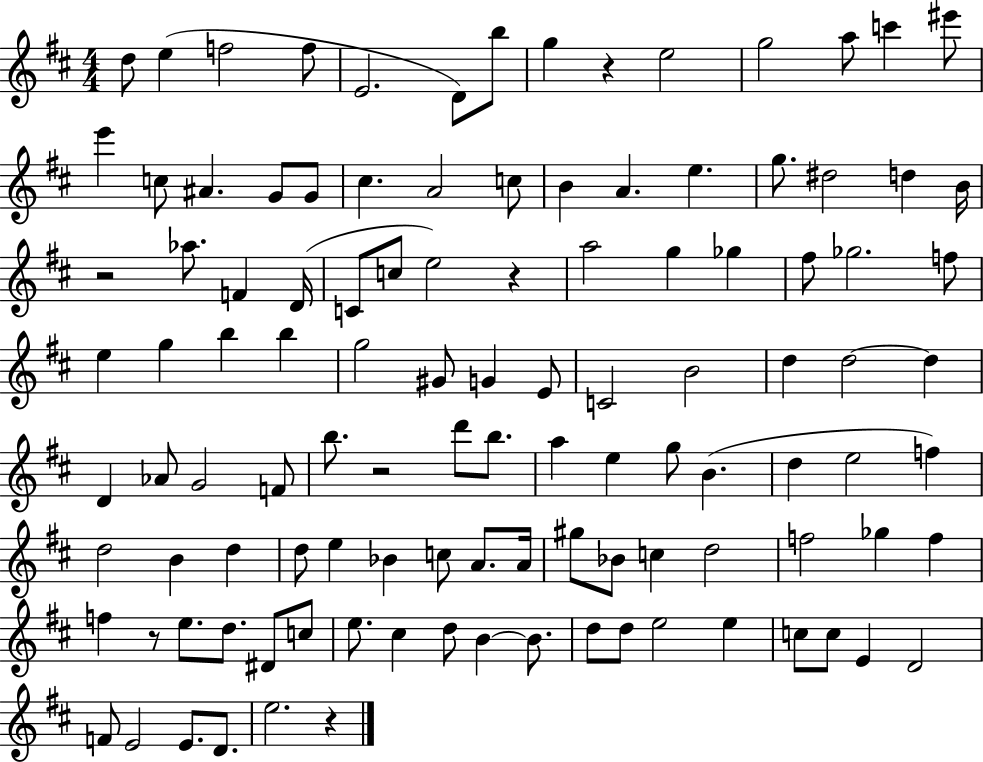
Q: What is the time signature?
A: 4/4